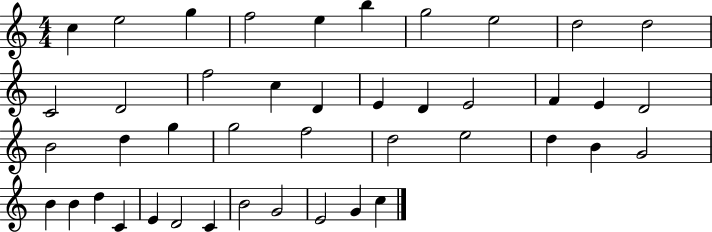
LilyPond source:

{
  \clef treble
  \numericTimeSignature
  \time 4/4
  \key c \major
  c''4 e''2 g''4 | f''2 e''4 b''4 | g''2 e''2 | d''2 d''2 | \break c'2 d'2 | f''2 c''4 d'4 | e'4 d'4 e'2 | f'4 e'4 d'2 | \break b'2 d''4 g''4 | g''2 f''2 | d''2 e''2 | d''4 b'4 g'2 | \break b'4 b'4 d''4 c'4 | e'4 d'2 c'4 | b'2 g'2 | e'2 g'4 c''4 | \break \bar "|."
}